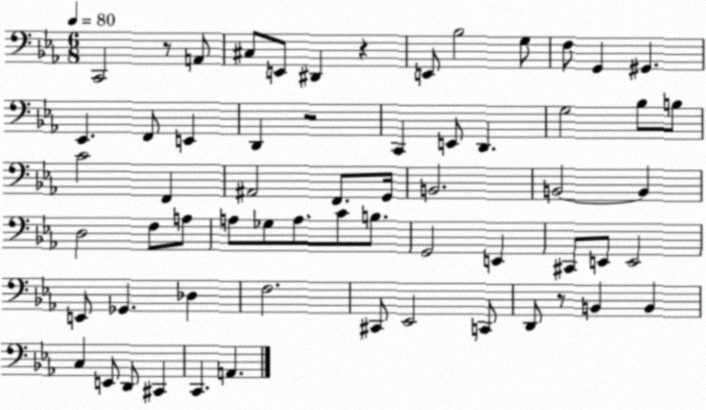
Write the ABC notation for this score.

X:1
T:
M:6/8
L:1/8
Q:1/4=80
K:Eb clef=bass
C,,4 z =A,, | ^C, =E,, ^D,,2 z2 | =E,, B,4 G, | F, G,,2 ^G,,3 |
E,,3 F,, =E,,2 | D,,2 z4 | C,,2 =E,, D,,3 | G,4 B, =B, |
C4 F,,2 | ^A,,4 F,,3/2 G,,/2 | =B,,6 | =B,,4- =B,,2 |
D,4 F, =A, | =A, _G, =A,3/2 C =B,3/2 | G,,4 =E,,2 | ^C,, =E,, =E,,4 |
=E,, _G,,3 _D,2 | F,6 | ^C,, E,,4 =C,, | D,, z =B,,2 =B,,2 |
C,2 =E,, D,, ^C,,2 | C,,3 =A,,3 |]